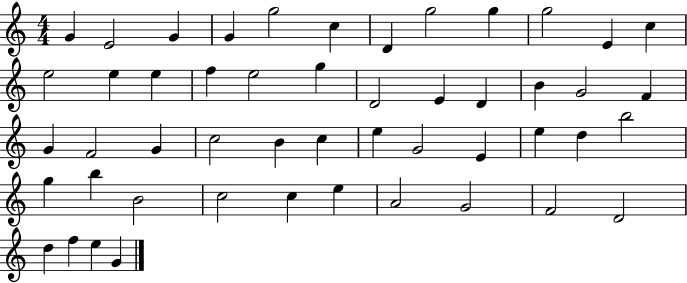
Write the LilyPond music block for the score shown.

{
  \clef treble
  \numericTimeSignature
  \time 4/4
  \key c \major
  g'4 e'2 g'4 | g'4 g''2 c''4 | d'4 g''2 g''4 | g''2 e'4 c''4 | \break e''2 e''4 e''4 | f''4 e''2 g''4 | d'2 e'4 d'4 | b'4 g'2 f'4 | \break g'4 f'2 g'4 | c''2 b'4 c''4 | e''4 g'2 e'4 | e''4 d''4 b''2 | \break g''4 b''4 b'2 | c''2 c''4 e''4 | a'2 g'2 | f'2 d'2 | \break d''4 f''4 e''4 g'4 | \bar "|."
}